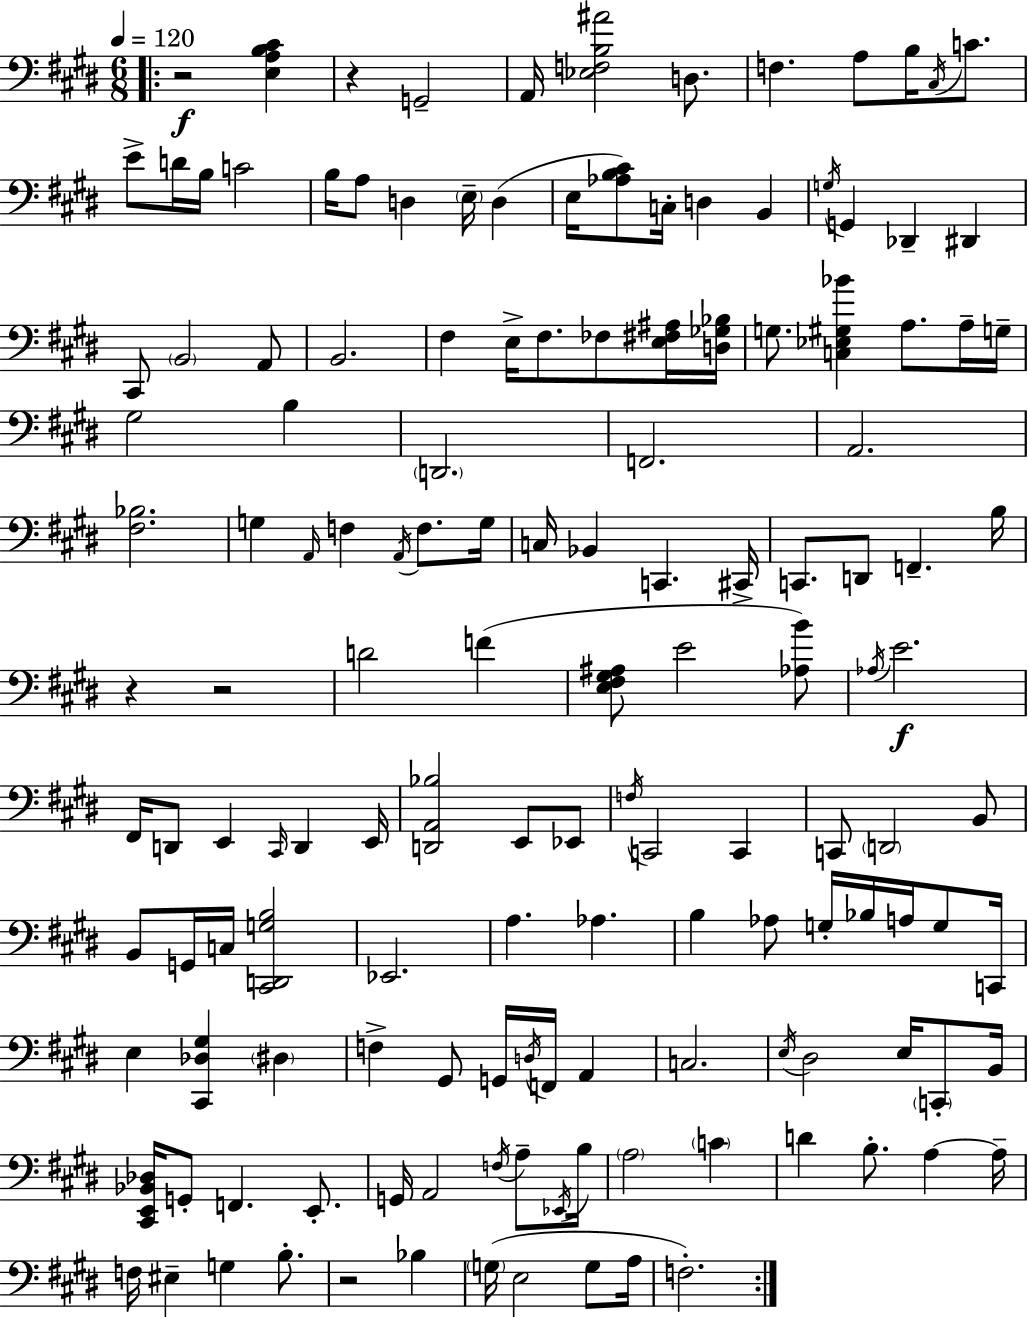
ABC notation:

X:1
T:
M:6/8
L:1/8
Q:1/4=120
K:E clef=bass
|: !f!z4 [E,A,B,C]2 | z2 !tenuto!=G,,4 | A,,/2 [_E,=F,B,^A]4 =D,3/2 | =F,3 A, B,/2 {/C,/2} =C3/2 |
!accent!E =D/2 B,/2 =C4 | B,/2 A, =D,2 !tenuto!E,/2 (=D,2 | E,/2 [_A,B,C]) .=C,/2 =D,2 B,,2 | {/=G,/2} =G,,2 !tenuto!_D,,2 ^D,,2 |
C,, B,,4 A,, | B,,6 | F,2 !accent!E,/2 F,3/2 _F, [E,^F,^A,]/2 [=D,_G,_B,]/2 | =G,3/2 [=C,_E,^G,_B]2 A,3/2 !tenuto!A,/2 !tenuto!=G,/2 |
G,4 B,2 | =D,,6 | =F,,6 | A,,6 |
[F,_B,]6 | =G,2 {A,,/2} =F,2 {/A,,/2} =F,3/2 =G,/2 | =C,/2 _B,,2 =C,,3 !accent!^C,,/2 | =C,,3/2 =D,, !tenuto!=F,,3 B,/2 |
z2 z4 | =D4 (=F2 | [E,F,G,^A,] E4 [_A,B]) | {/_A,/2} !f!E6 |
F,,/2 =D,, E,,2 {C,,/2} =D,,2 E,,/2 | [=D,,A,,_B,]4 E,, _E,, | {/=F,/2} =C,,4 =C,,2 | =C,, =D,,4 B,, |
B,, =G,,/2 =C,/2 [^C,,=D,,=G,B,]4 | _E,,6 | A,3 _A,3 | B,2 _A, .=G,/2 _B,/2 =A,/2 =G, =C,,/2 |
E,2 [C,,_D,G,]2 ^D,2 | !accent!=F,2 G,, =G,,/2 {/=D,/2} =F,,/2 A,,2 | =C,6 | {/E,/2} D,4 E,/2 .=C,, B,,/2 |
[C,,E,,_B,,_D,]/2 .=G,, =F,,3 .E,,3/2 | =G,,/2 A,,4 {/=F,/2} !tenuto!A, {/_E,,/2} B,/2 | A,4 =C2 | =D2 .B,3/2 A,2- !tenuto!A,/2 |
=F,/2 !tenuto!^E,2 =G,2 .B,3/2 | z4 _B,2 | (=G,/2 E,4 =G, A,/2 | .=F,6) :|